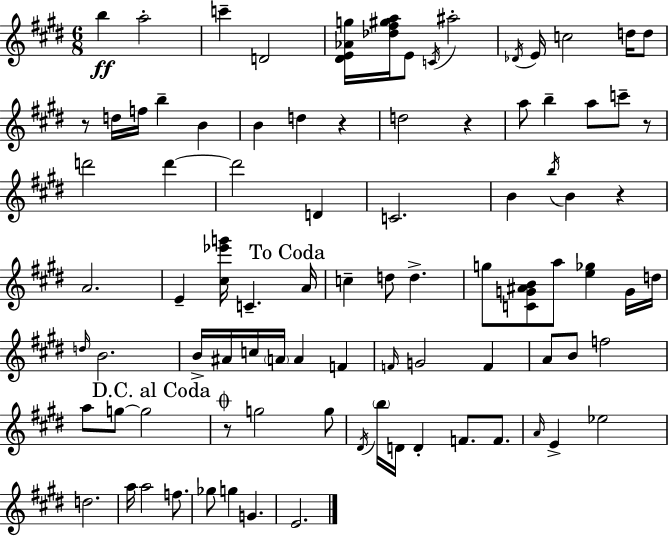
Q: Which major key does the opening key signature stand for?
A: E major